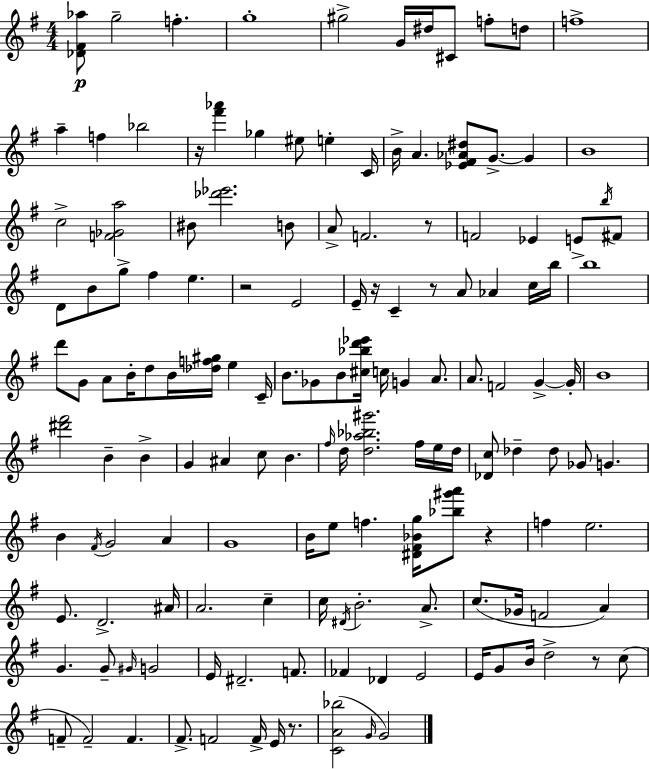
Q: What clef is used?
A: treble